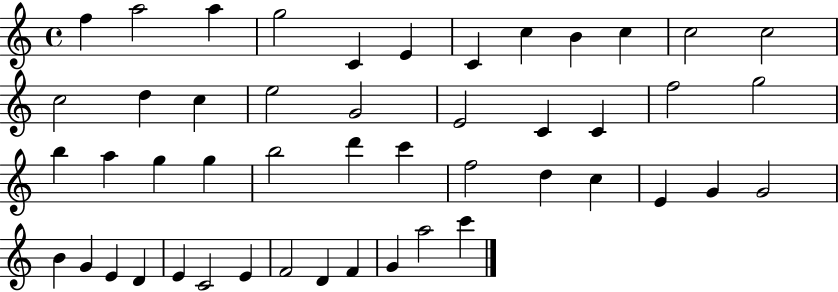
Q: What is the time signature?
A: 4/4